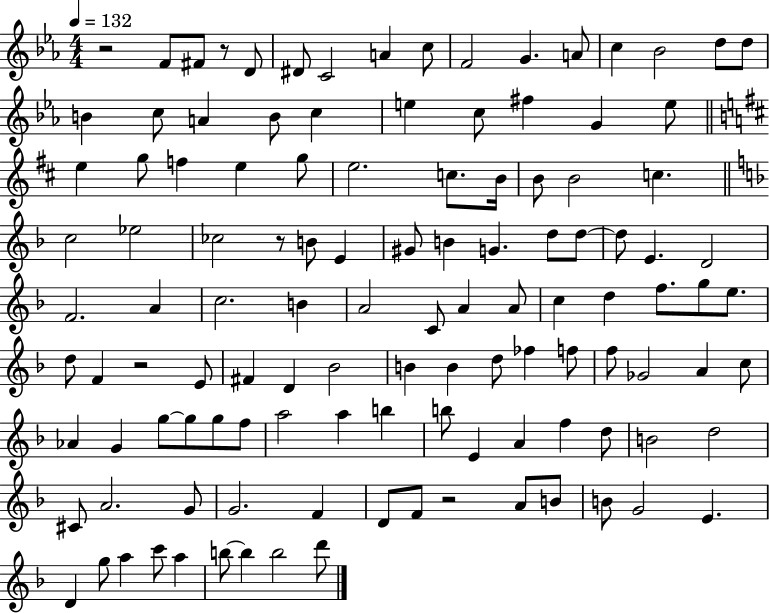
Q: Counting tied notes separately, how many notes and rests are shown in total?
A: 118